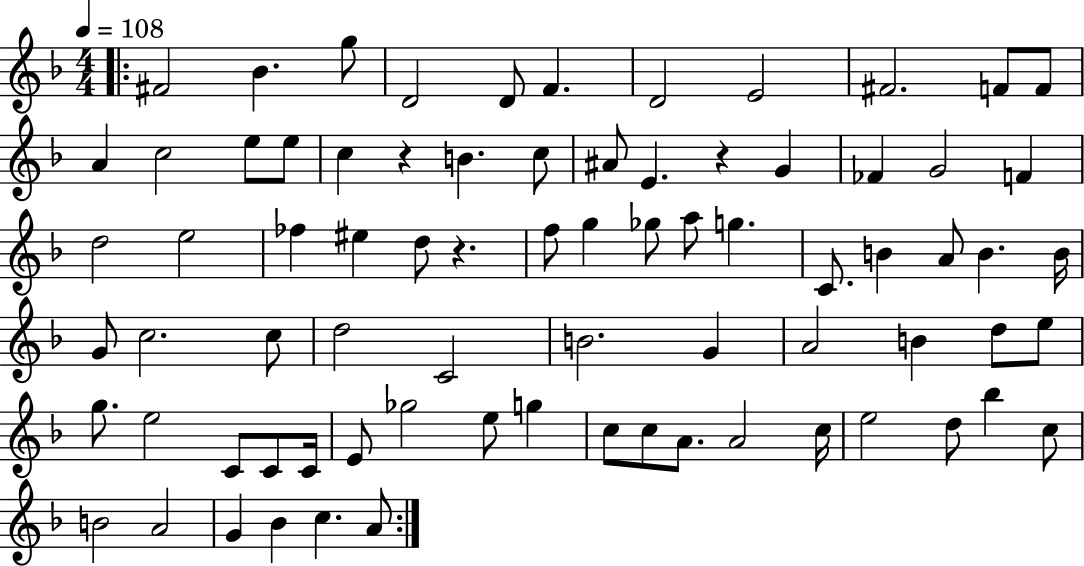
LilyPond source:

{
  \clef treble
  \numericTimeSignature
  \time 4/4
  \key f \major
  \tempo 4 = 108
  \repeat volta 2 { \bar ".|:" fis'2 bes'4. g''8 | d'2 d'8 f'4. | d'2 e'2 | fis'2. f'8 f'8 | \break a'4 c''2 e''8 e''8 | c''4 r4 b'4. c''8 | ais'8 e'4. r4 g'4 | fes'4 g'2 f'4 | \break d''2 e''2 | fes''4 eis''4 d''8 r4. | f''8 g''4 ges''8 a''8 g''4. | c'8. b'4 a'8 b'4. b'16 | \break g'8 c''2. c''8 | d''2 c'2 | b'2. g'4 | a'2 b'4 d''8 e''8 | \break g''8. e''2 c'8 c'8 c'16 | e'8 ges''2 e''8 g''4 | c''8 c''8 a'8. a'2 c''16 | e''2 d''8 bes''4 c''8 | \break b'2 a'2 | g'4 bes'4 c''4. a'8 | }
}